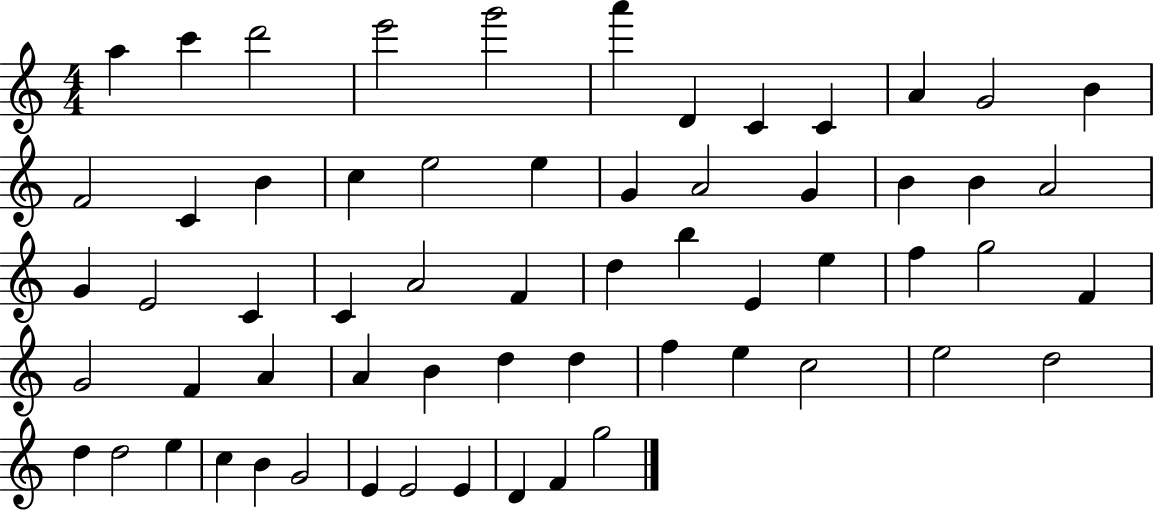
A5/q C6/q D6/h E6/h G6/h A6/q D4/q C4/q C4/q A4/q G4/h B4/q F4/h C4/q B4/q C5/q E5/h E5/q G4/q A4/h G4/q B4/q B4/q A4/h G4/q E4/h C4/q C4/q A4/h F4/q D5/q B5/q E4/q E5/q F5/q G5/h F4/q G4/h F4/q A4/q A4/q B4/q D5/q D5/q F5/q E5/q C5/h E5/h D5/h D5/q D5/h E5/q C5/q B4/q G4/h E4/q E4/h E4/q D4/q F4/q G5/h